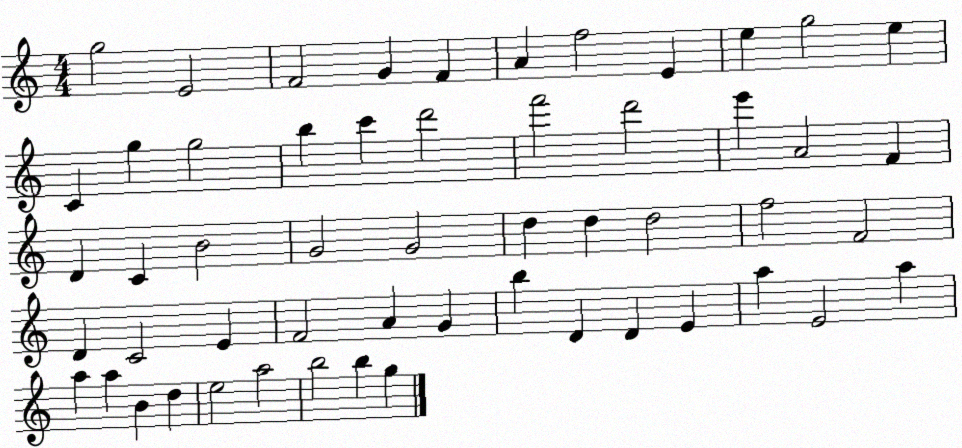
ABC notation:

X:1
T:
M:4/4
L:1/8
K:C
g4 E4 | F4 G2 F2 | A2 f4 E2 | e2 g4 e2 |
C2 g2 g4 | b2 c'2 d'4 | f'4 d'4 | e'2 A4 F2 |
D2 C2 B4 | G4 G4 | d2 d2 d4 | f4 F4 |
D2 C4 E2 | F4 A2 G2 | b2 D2 D2 E2 | a2 E4 a2 |
a2 a2 B2 d2 | e4 a4 | b4 b2 g2 |]